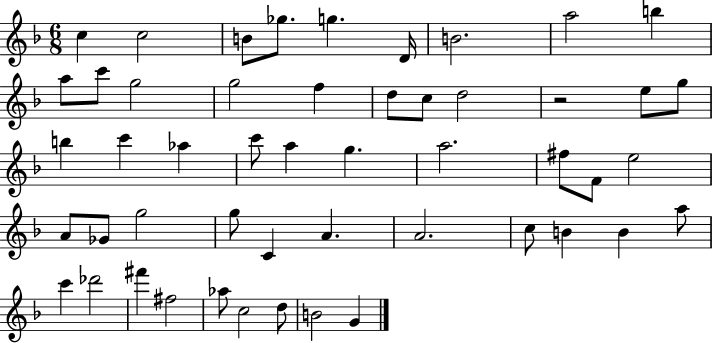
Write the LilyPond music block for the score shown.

{
  \clef treble
  \numericTimeSignature
  \time 6/8
  \key f \major
  c''4 c''2 | b'8 ges''8. g''4. d'16 | b'2. | a''2 b''4 | \break a''8 c'''8 g''2 | g''2 f''4 | d''8 c''8 d''2 | r2 e''8 g''8 | \break b''4 c'''4 aes''4 | c'''8 a''4 g''4. | a''2. | fis''8 f'8 e''2 | \break a'8 ges'8 g''2 | g''8 c'4 a'4. | a'2. | c''8 b'4 b'4 a''8 | \break c'''4 des'''2 | fis'''4 fis''2 | aes''8 c''2 d''8 | b'2 g'4 | \break \bar "|."
}